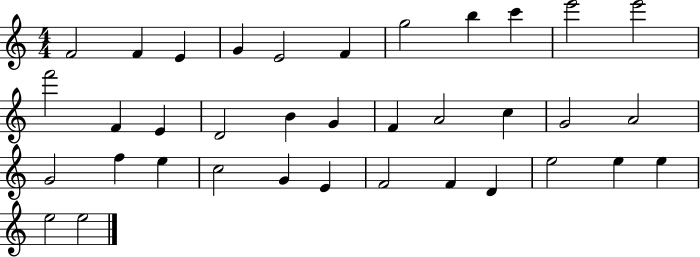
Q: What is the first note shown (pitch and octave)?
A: F4